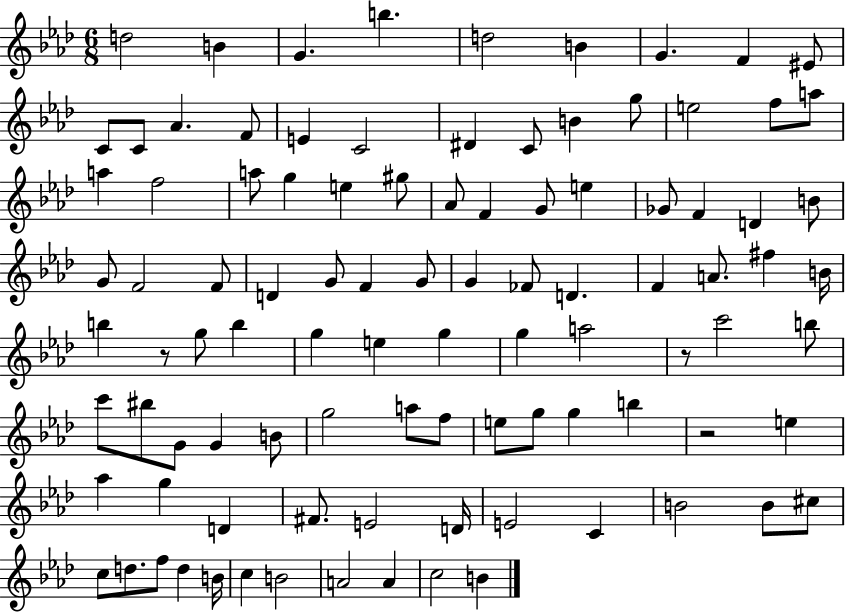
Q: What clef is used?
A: treble